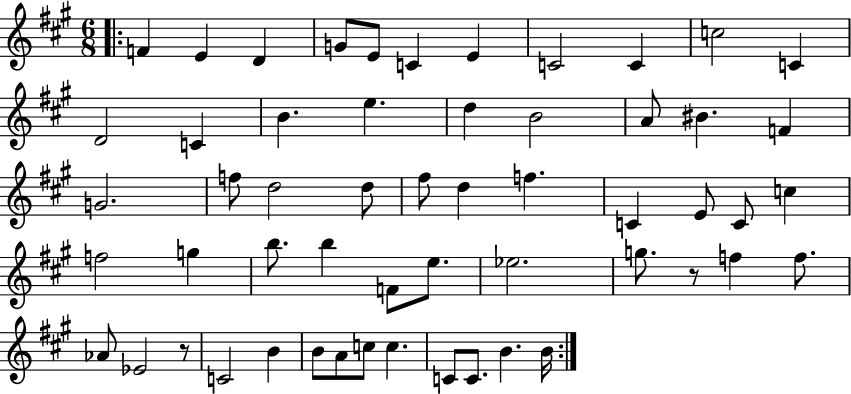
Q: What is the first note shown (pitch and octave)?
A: F4